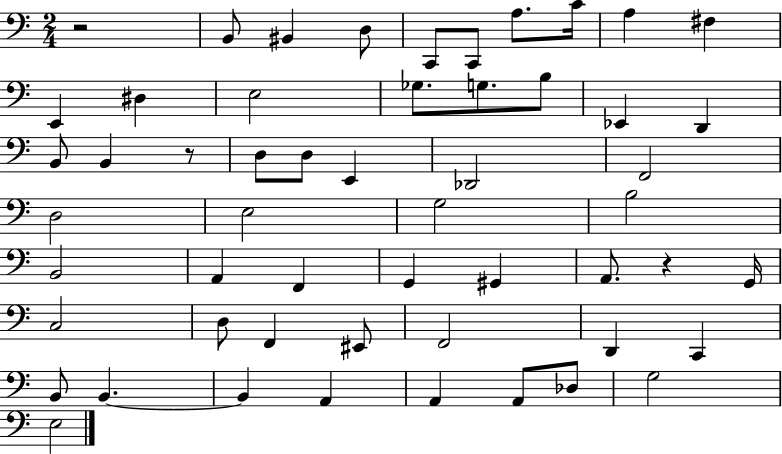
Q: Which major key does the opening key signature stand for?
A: C major